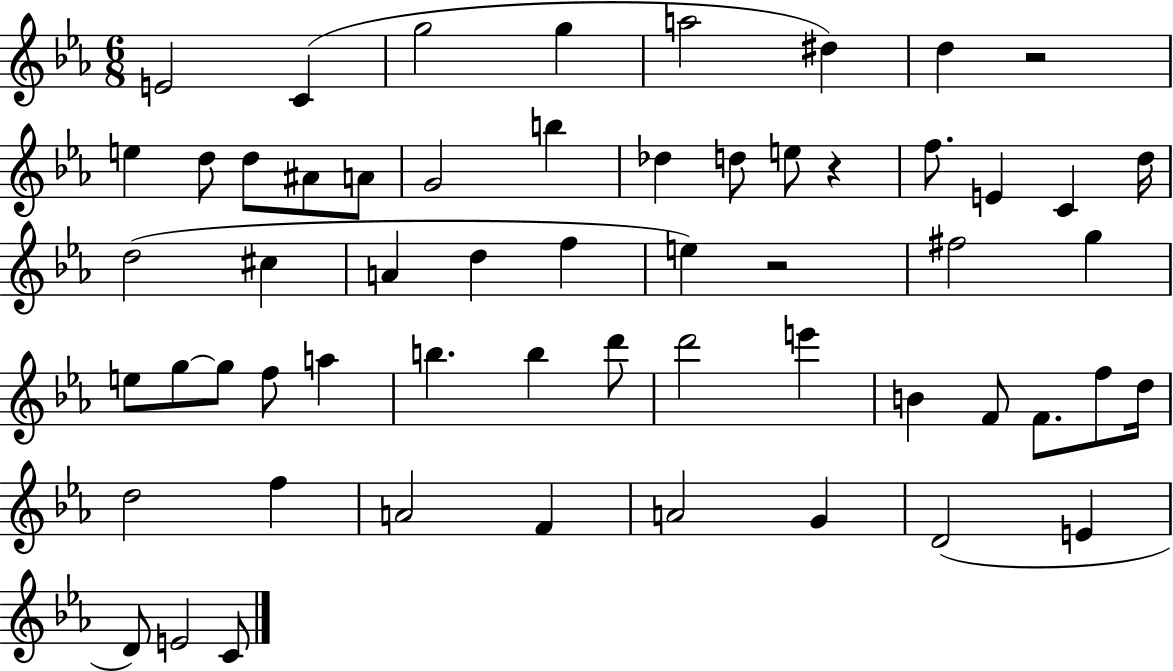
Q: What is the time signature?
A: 6/8